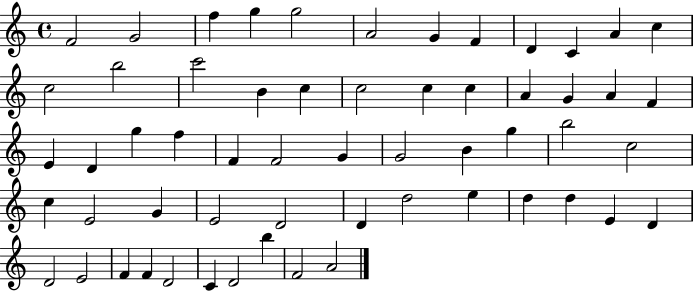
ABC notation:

X:1
T:
M:C
L:1/8
K:C
F4 G4 | f2 g2 g4 | A4 G2 F2 | D2 C2 A2 c2 |
c4 b4 | c'4 B2 c2 | c4 c2 c2 | A2 G2 A2 F2 |
E2 D2 g2 f2 | F2 F4 G2 | G4 B2 g2 | b4 c4 |
c2 E4 G2 | E4 D4 | D2 d4 e2 | d2 d2 E2 D2 |
D4 E4 | F2 F2 D4 | C2 D4 b2 | F4 A4 |]